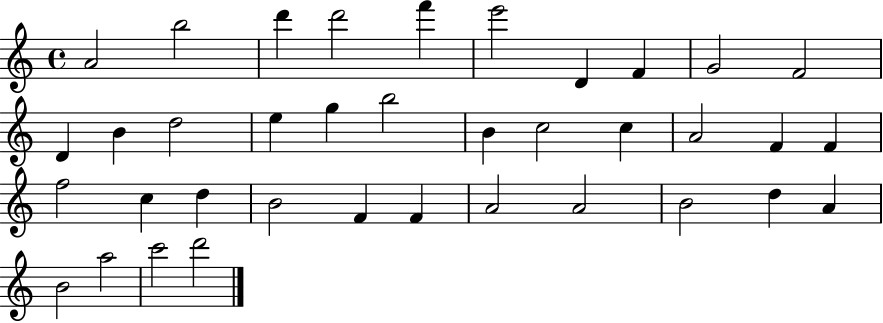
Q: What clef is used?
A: treble